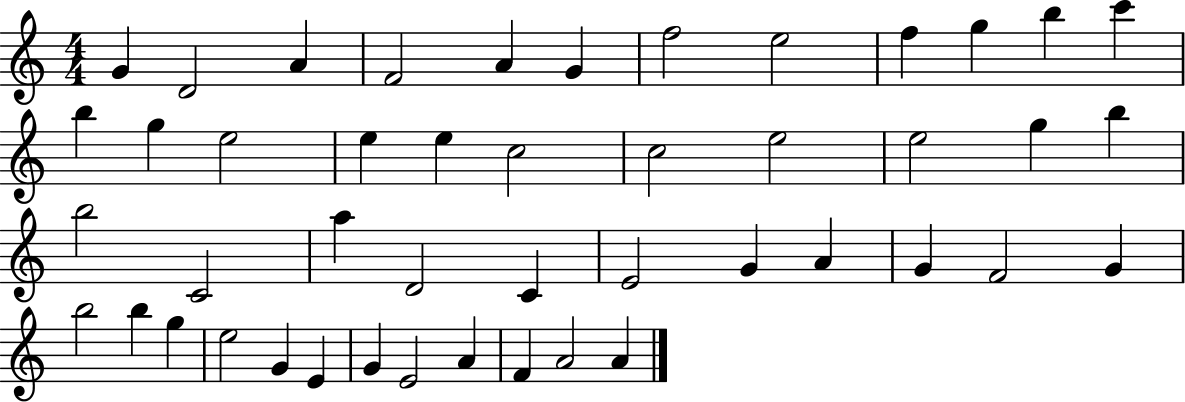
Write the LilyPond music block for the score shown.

{
  \clef treble
  \numericTimeSignature
  \time 4/4
  \key c \major
  g'4 d'2 a'4 | f'2 a'4 g'4 | f''2 e''2 | f''4 g''4 b''4 c'''4 | \break b''4 g''4 e''2 | e''4 e''4 c''2 | c''2 e''2 | e''2 g''4 b''4 | \break b''2 c'2 | a''4 d'2 c'4 | e'2 g'4 a'4 | g'4 f'2 g'4 | \break b''2 b''4 g''4 | e''2 g'4 e'4 | g'4 e'2 a'4 | f'4 a'2 a'4 | \break \bar "|."
}